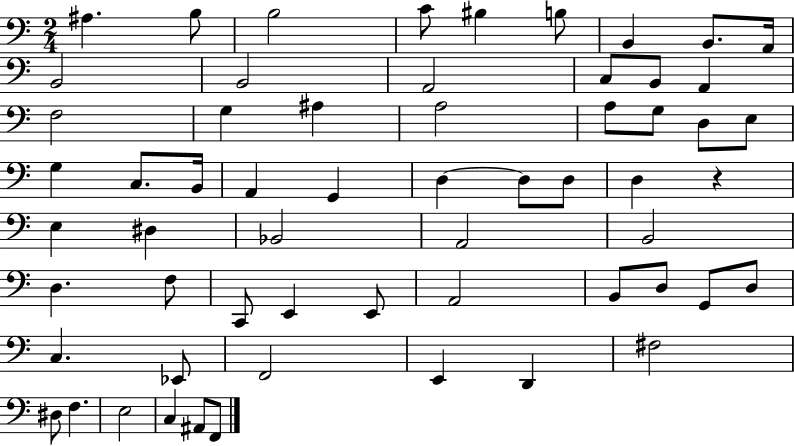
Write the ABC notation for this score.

X:1
T:
M:2/4
L:1/8
K:C clef=bass
^A,3 B, | B,4 | C ^B,2 =B, | B,,2 B,,3/2 A,,/2 |
B,,4 | B,,4 | A,,4 | C, B,, A,,2 |
F,4 | G,2 ^A,2 | A,4 | A, G, D, E, |
G,2 C,3/2 B,,/2 | A,,2 G,,2 | D,2- D, D, | D,2 z2 |
E,2 ^D,2 | _B,,4 | A,,4 | B,,4 |
D,3 F, | C,, E,,2 E,, | A,,4 | B,, D, G,, D, |
C,3 _E,, | F,,4 | E,,2 D,,2 | ^F,4 |
^D, F,3 | E,4 | C,2 ^A,, F,, |]